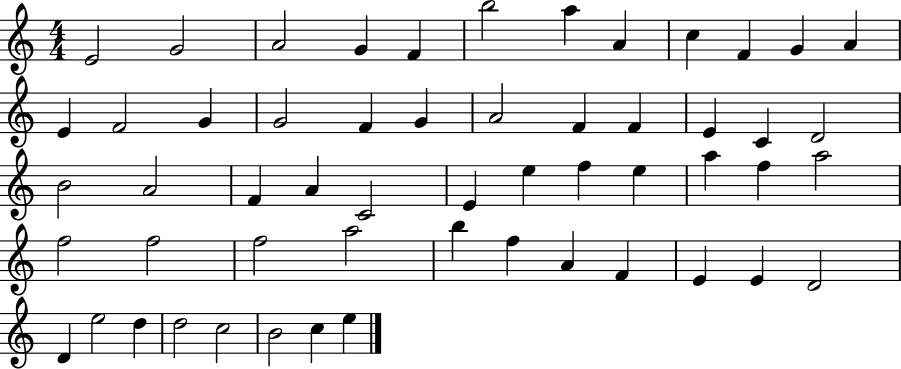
{
  \clef treble
  \numericTimeSignature
  \time 4/4
  \key c \major
  e'2 g'2 | a'2 g'4 f'4 | b''2 a''4 a'4 | c''4 f'4 g'4 a'4 | \break e'4 f'2 g'4 | g'2 f'4 g'4 | a'2 f'4 f'4 | e'4 c'4 d'2 | \break b'2 a'2 | f'4 a'4 c'2 | e'4 e''4 f''4 e''4 | a''4 f''4 a''2 | \break f''2 f''2 | f''2 a''2 | b''4 f''4 a'4 f'4 | e'4 e'4 d'2 | \break d'4 e''2 d''4 | d''2 c''2 | b'2 c''4 e''4 | \bar "|."
}